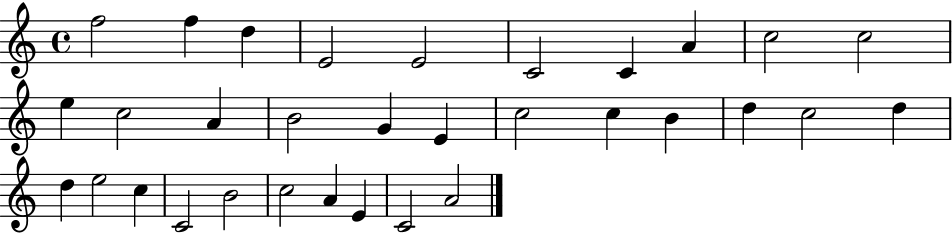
{
  \clef treble
  \time 4/4
  \defaultTimeSignature
  \key c \major
  f''2 f''4 d''4 | e'2 e'2 | c'2 c'4 a'4 | c''2 c''2 | \break e''4 c''2 a'4 | b'2 g'4 e'4 | c''2 c''4 b'4 | d''4 c''2 d''4 | \break d''4 e''2 c''4 | c'2 b'2 | c''2 a'4 e'4 | c'2 a'2 | \break \bar "|."
}